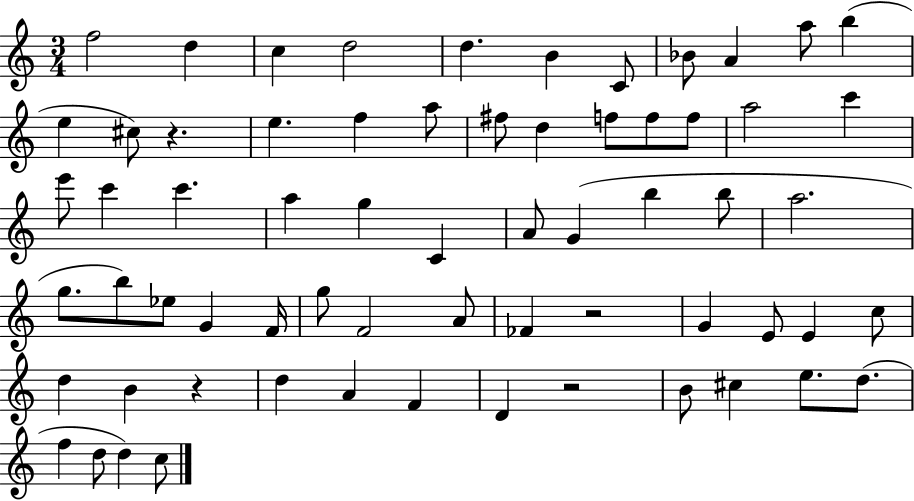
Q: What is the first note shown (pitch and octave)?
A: F5